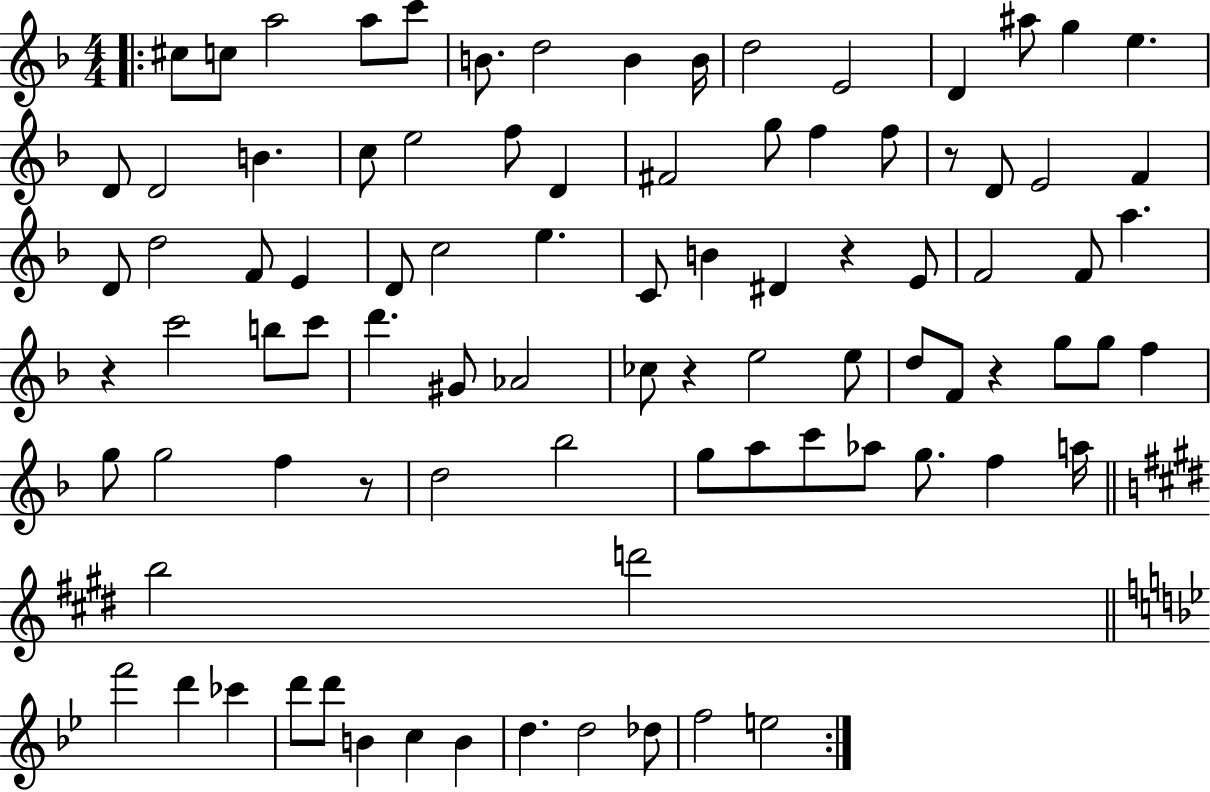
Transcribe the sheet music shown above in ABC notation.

X:1
T:
M:4/4
L:1/8
K:F
|: ^c =c a4 a =c' | =B3/2 d4 =B2 =B/2 | d4 E4 | D2 ^a g2 e3 |
D D4 =B3 | c e4 f D2 | ^F4 g =f2 =f | z D E4 F2 |
D d4 F E2 | D c4 e3 | C =B2 ^D2 z2 E | F4 F a3 |
z2 c'4 =b c' | d'3 ^G _A4 | _c z2 e4 e | d F z2 g g f2 |
g g4 f2 z | d4 b4 | g a c' _a g3/2 f2 =a/2 ||
K:E
b4 =d'4 ||
K:Bb
f'4 d'2 _c'2 | d' d' =B2 c2 =B2 | d3 d4 _d | f4 =e4 :|